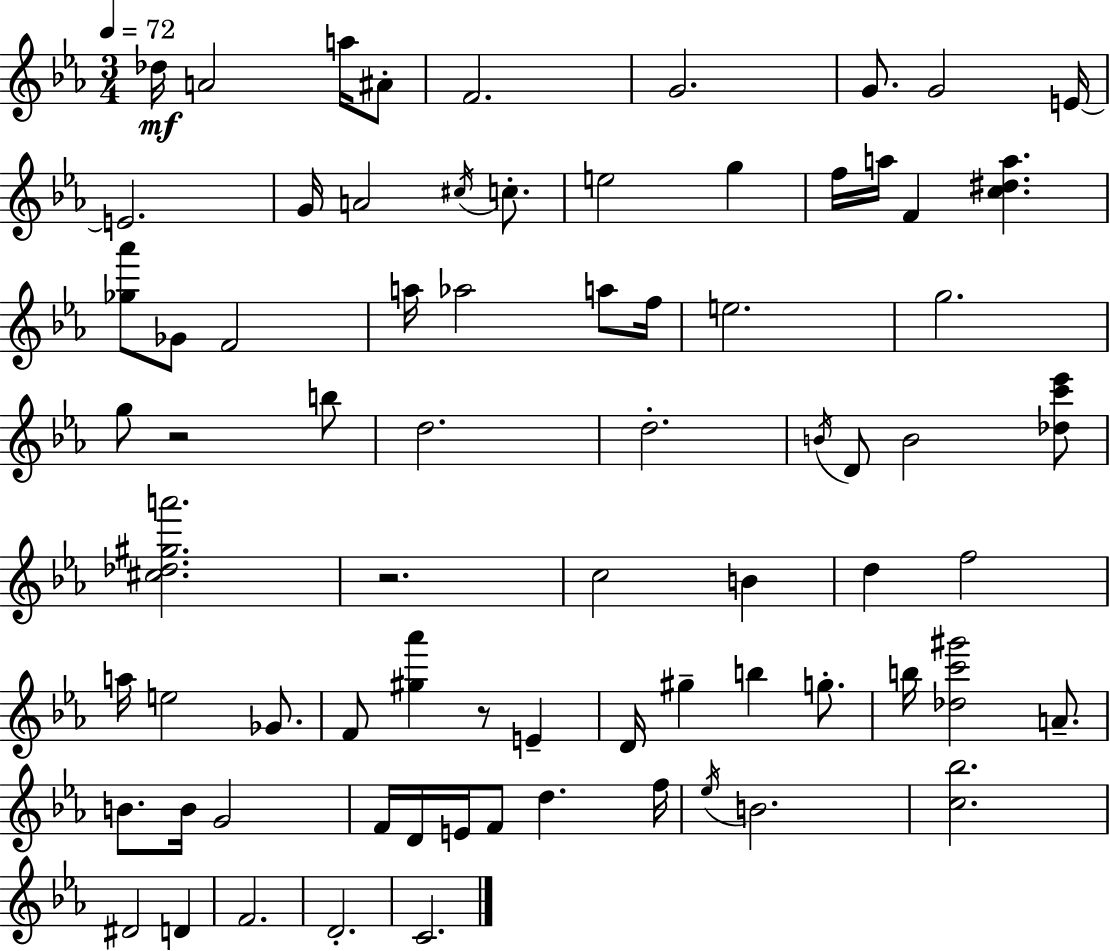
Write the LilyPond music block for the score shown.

{
  \clef treble
  \numericTimeSignature
  \time 3/4
  \key ees \major
  \tempo 4 = 72
  des''16\mf a'2 a''16 ais'8-. | f'2. | g'2. | g'8. g'2 e'16~ | \break e'2. | g'16 a'2 \acciaccatura { cis''16 } c''8.-. | e''2 g''4 | f''16 a''16 f'4 <c'' dis'' a''>4. | \break <ges'' aes'''>8 ges'8 f'2 | a''16 aes''2 a''8 f''16 | e''2. | g''2. | \break g''8 r2 b''8 | d''2. | d''2.-. | \acciaccatura { b'16 } d'8 b'2 <des'' c''' ees'''>8 | \break <cis'' des'' gis'' a'''>2. | r2. | c''2 b'4 | d''4 f''2 | \break a''16 e''2 ges'8. | f'8 <gis'' aes'''>4 r8 e'4-- | d'16 gis''4-- b''4 g''8.-. | b''16 <des'' c''' gis'''>2 a'8.-- | \break b'8. b'16 g'2 | f'16 d'16 e'16 f'8 d''4. f''16 | \acciaccatura { ees''16 } b'2. | <c'' bes''>2. | \break dis'2 d'4 | f'2. | d'2.-. | c'2. | \break \bar "|."
}